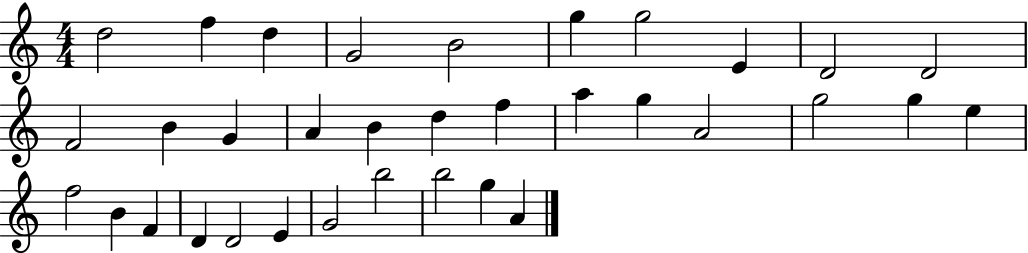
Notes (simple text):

D5/h F5/q D5/q G4/h B4/h G5/q G5/h E4/q D4/h D4/h F4/h B4/q G4/q A4/q B4/q D5/q F5/q A5/q G5/q A4/h G5/h G5/q E5/q F5/h B4/q F4/q D4/q D4/h E4/q G4/h B5/h B5/h G5/q A4/q